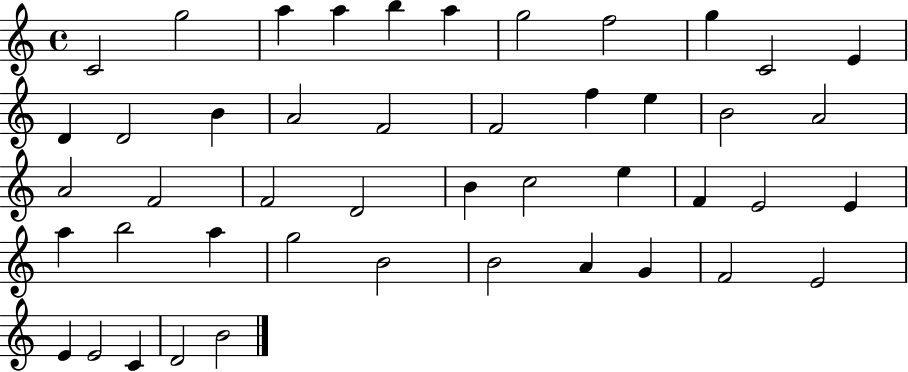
X:1
T:
M:C
L:1/8
K:C
C4 g4 | a2 a2 b2 a2 | g4 f4 | g2 C4 E2 |
D2 D4 B2 | A4 F4 | F4 f2 e2 | B4 A4 |
A4 F4 | F4 D4 | B2 c4 e2 | F2 E4 E2 |
a2 b4 a2 | g4 B4 | B4 A2 G2 | F4 E4 |
E2 E4 C2 | D4 B4 |]